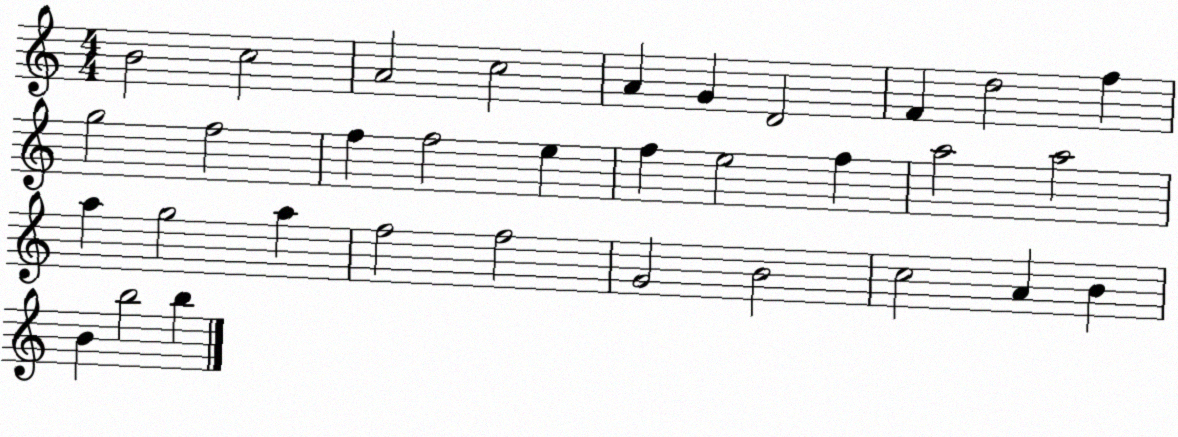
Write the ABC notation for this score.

X:1
T:
M:4/4
L:1/8
K:C
B4 c4 | A4 c4 | A2 G2 D4 | F2 d4 f2 |
g4 f4 | f2 f4 e2 | f2 e4 f2 | a4 a4 |
a2 g4 a2 | f4 f4 | G4 B4 | c4 A2 B2 |
B2 b4 b2 |]